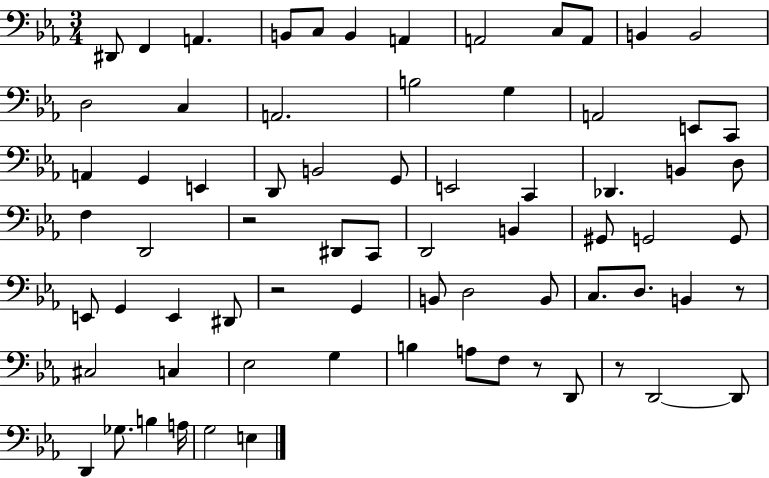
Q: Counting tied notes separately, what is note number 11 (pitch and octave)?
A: B2